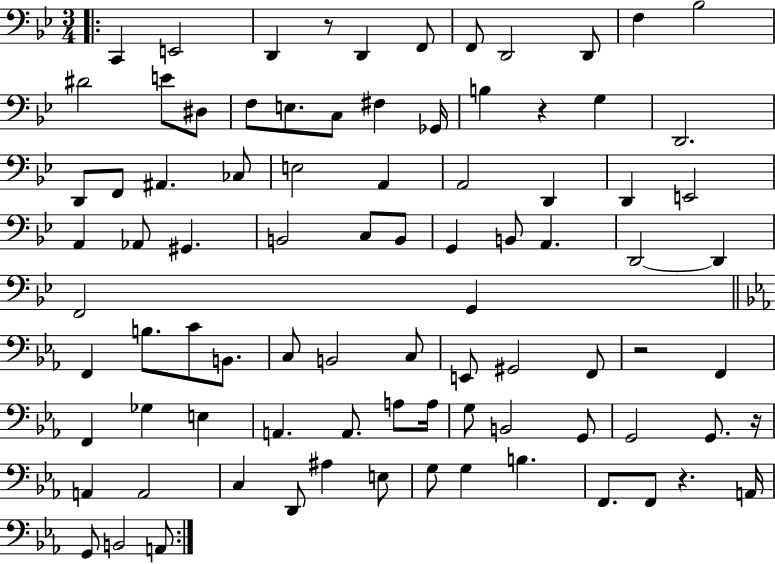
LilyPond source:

{
  \clef bass
  \numericTimeSignature
  \time 3/4
  \key bes \major
  \repeat volta 2 { \bar ".|:" c,4 e,2 | d,4 r8 d,4 f,8 | f,8 d,2 d,8 | f4 bes2 | \break dis'2 e'8 dis8 | f8 e8. c8 fis4 ges,16 | b4 r4 g4 | d,2. | \break d,8 f,8 ais,4. ces8 | e2 a,4 | a,2 d,4 | d,4 e,2 | \break a,4 aes,8 gis,4. | b,2 c8 b,8 | g,4 b,8 a,4. | d,2~ d,4 | \break f,2 g,4 | \bar "||" \break \key ees \major f,4 b8. c'8 b,8. | c8 b,2 c8 | e,8 gis,2 f,8 | r2 f,4 | \break f,4 ges4 e4 | a,4. a,8. a8 a16 | g8 b,2 g,8 | g,2 g,8. r16 | \break a,4 a,2 | c4 d,8 ais4 e8 | g8 g4 b4. | f,8. f,8 r4. a,16 | \break g,8 b,2 a,8 | }
}